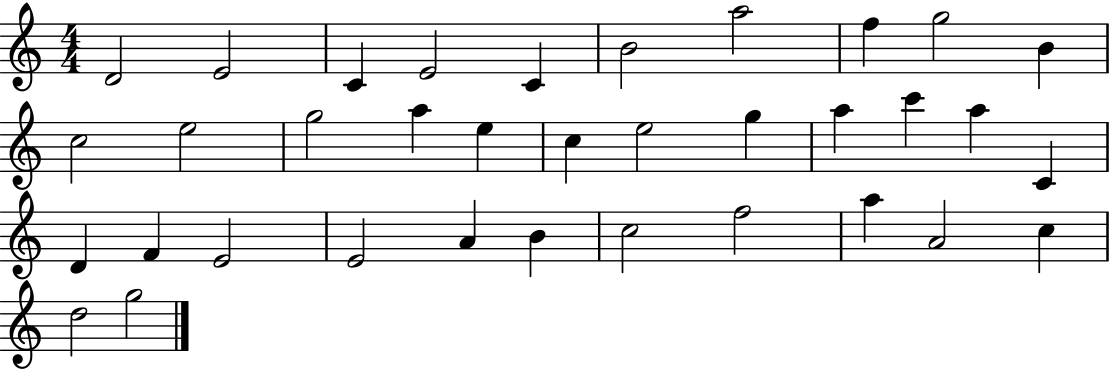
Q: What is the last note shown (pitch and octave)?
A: G5